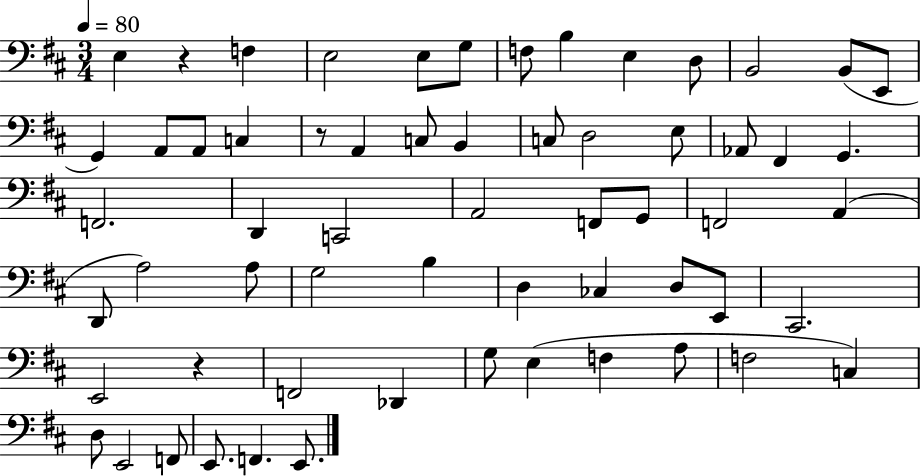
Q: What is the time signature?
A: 3/4